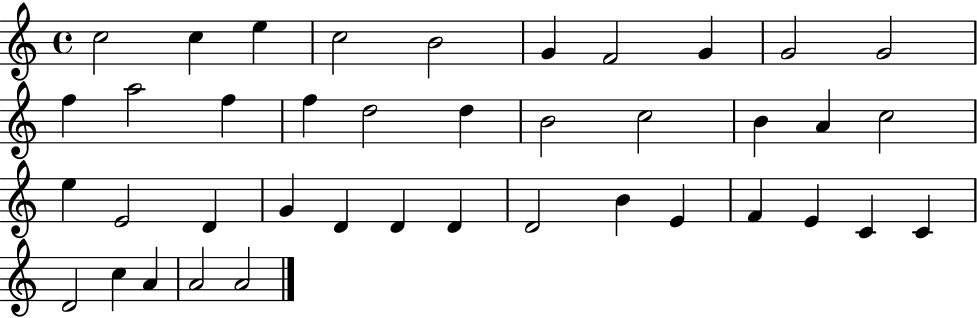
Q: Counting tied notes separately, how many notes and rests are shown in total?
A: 40